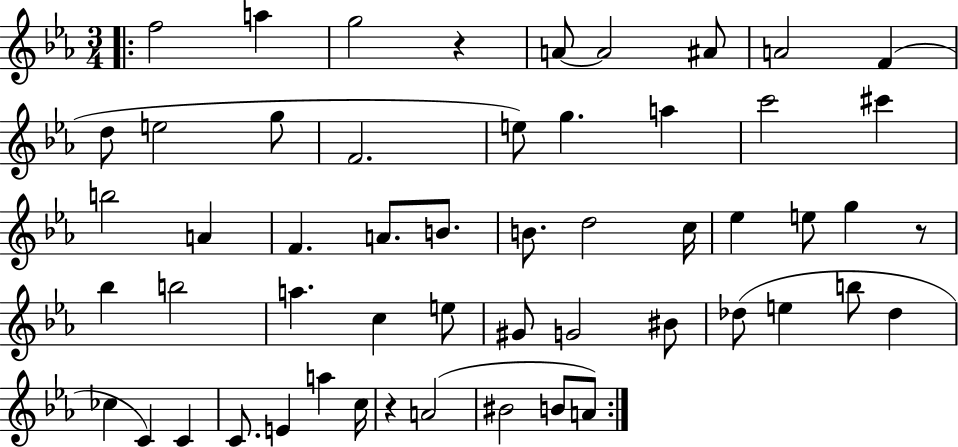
{
  \clef treble
  \numericTimeSignature
  \time 3/4
  \key ees \major
  \repeat volta 2 { \bar ".|:" f''2 a''4 | g''2 r4 | a'8~ a'2 ais'8 | a'2 f'4( | \break d''8 e''2 g''8 | f'2. | e''8) g''4. a''4 | c'''2 cis'''4 | \break b''2 a'4 | f'4. a'8. b'8. | b'8. d''2 c''16 | ees''4 e''8 g''4 r8 | \break bes''4 b''2 | a''4. c''4 e''8 | gis'8 g'2 bis'8 | des''8( e''4 b''8 des''4 | \break ces''4 c'4) c'4 | c'8. e'4 a''4 c''16 | r4 a'2( | bis'2 b'8 a'8) | \break }
}